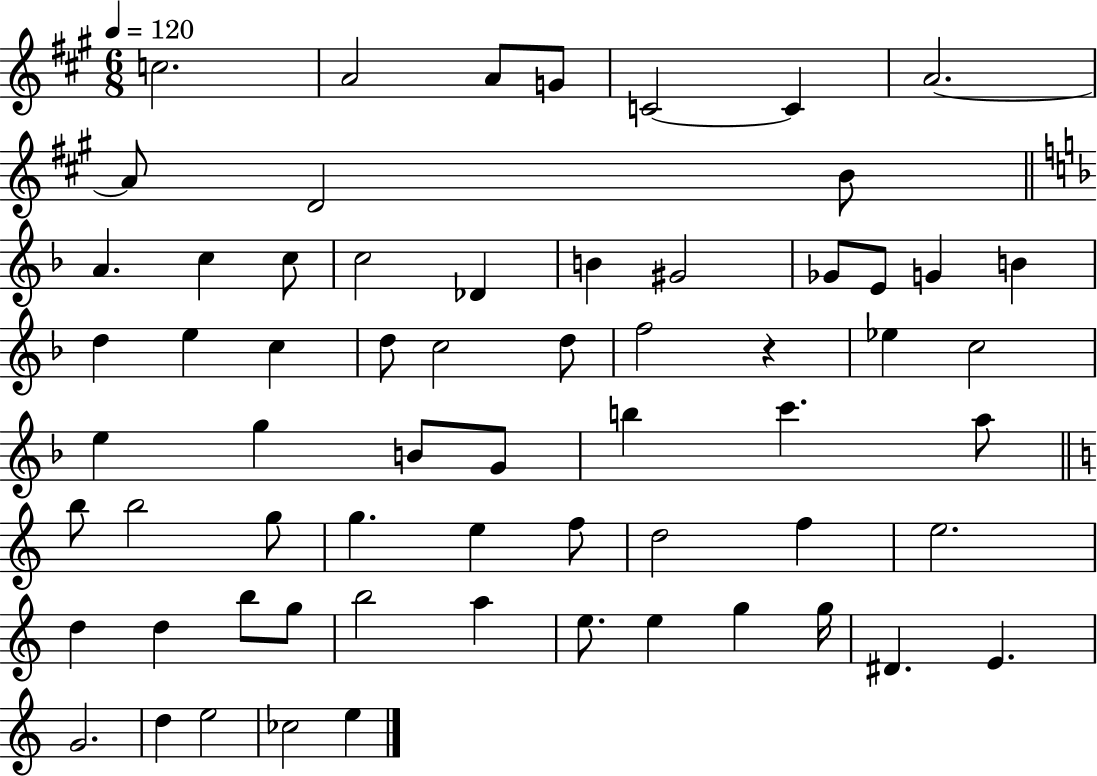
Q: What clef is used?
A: treble